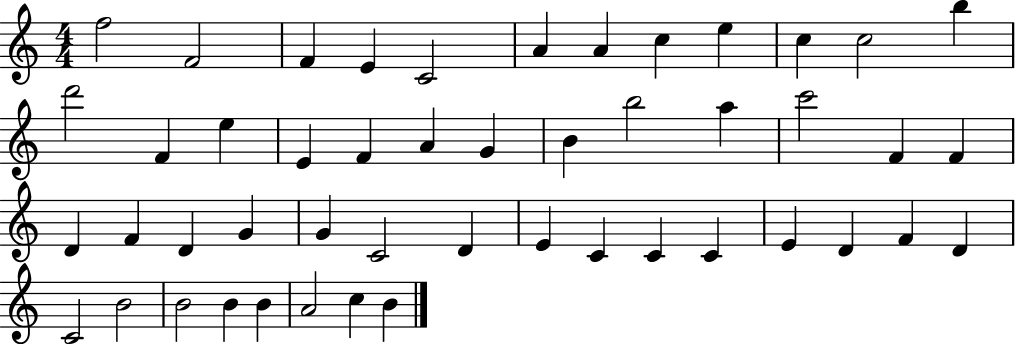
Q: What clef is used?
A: treble